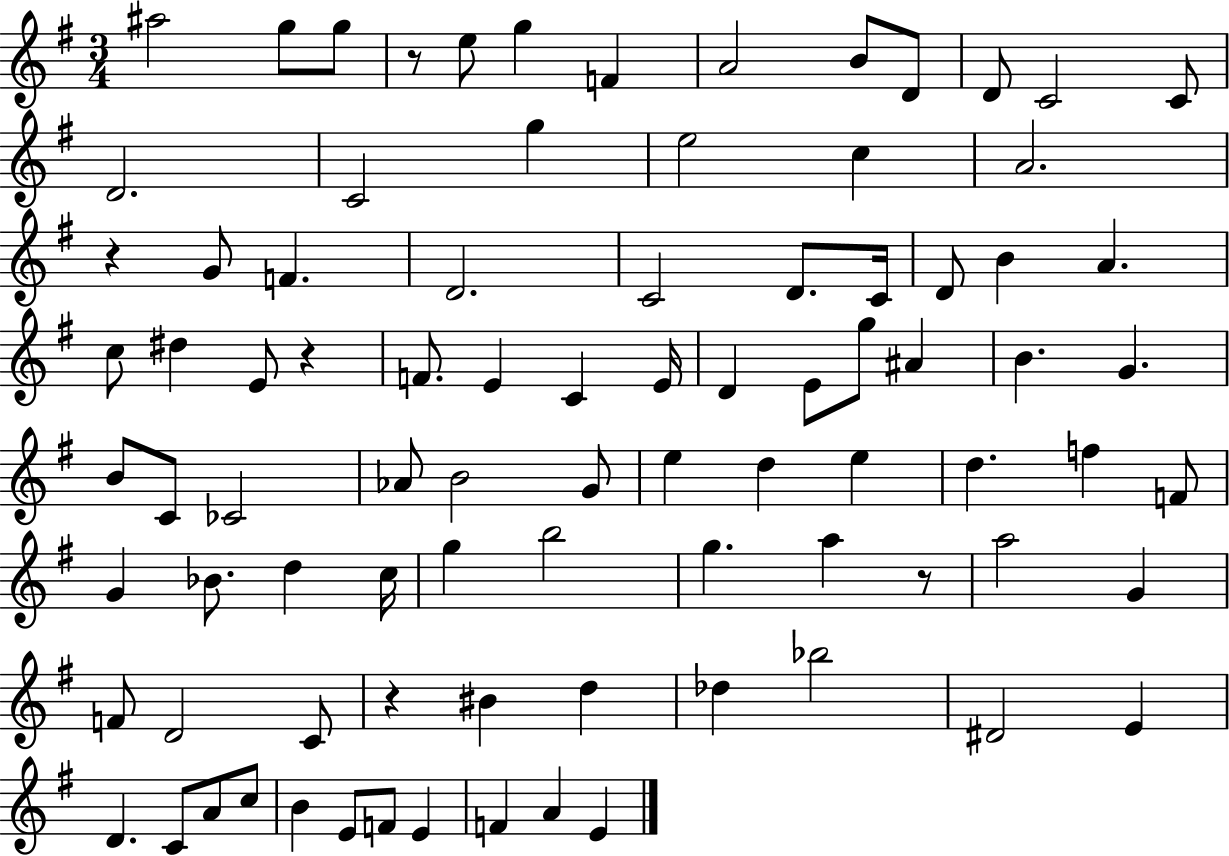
A#5/h G5/e G5/e R/e E5/e G5/q F4/q A4/h B4/e D4/e D4/e C4/h C4/e D4/h. C4/h G5/q E5/h C5/q A4/h. R/q G4/e F4/q. D4/h. C4/h D4/e. C4/s D4/e B4/q A4/q. C5/e D#5/q E4/e R/q F4/e. E4/q C4/q E4/s D4/q E4/e G5/e A#4/q B4/q. G4/q. B4/e C4/e Cb4/h Ab4/e B4/h G4/e E5/q D5/q E5/q D5/q. F5/q F4/e G4/q Bb4/e. D5/q C5/s G5/q B5/h G5/q. A5/q R/e A5/h G4/q F4/e D4/h C4/e R/q B#4/q D5/q Db5/q Bb5/h D#4/h E4/q D4/q. C4/e A4/e C5/e B4/q E4/e F4/e E4/q F4/q A4/q E4/q